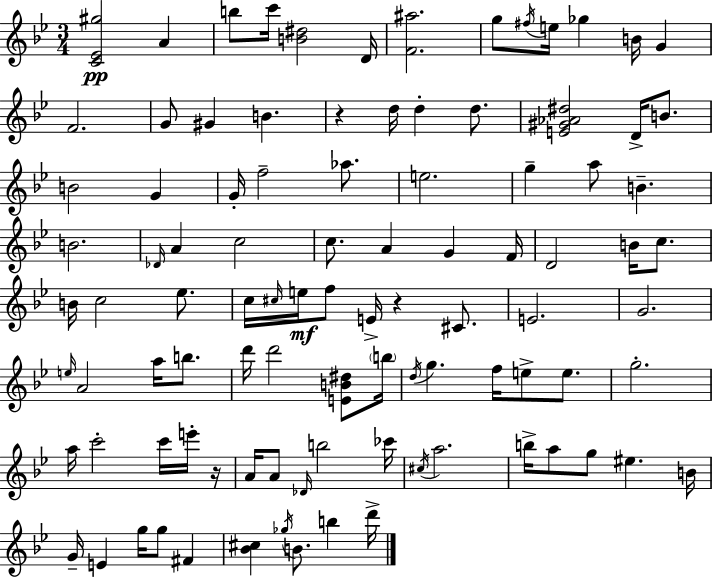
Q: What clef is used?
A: treble